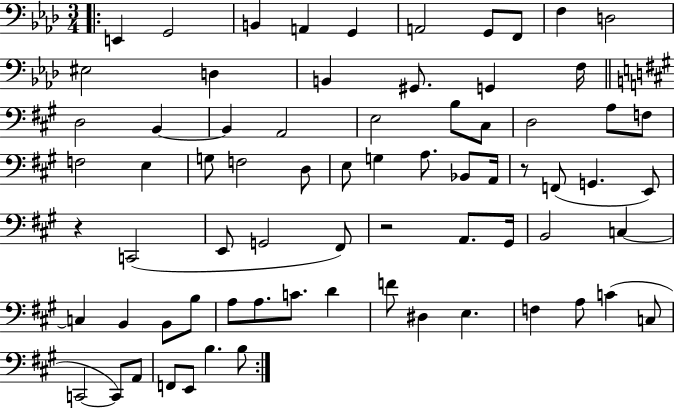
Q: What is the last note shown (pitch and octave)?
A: B3